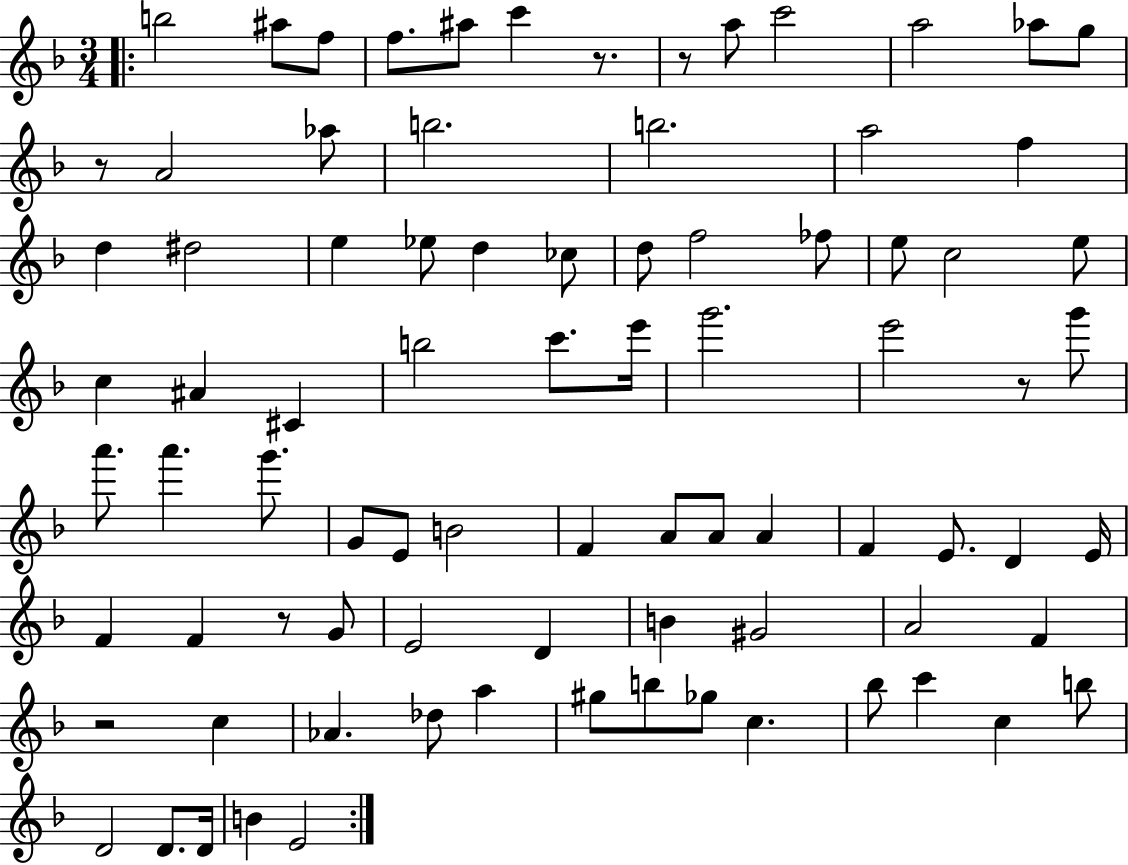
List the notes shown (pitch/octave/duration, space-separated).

B5/h A#5/e F5/e F5/e. A#5/e C6/q R/e. R/e A5/e C6/h A5/h Ab5/e G5/e R/e A4/h Ab5/e B5/h. B5/h. A5/h F5/q D5/q D#5/h E5/q Eb5/e D5/q Cb5/e D5/e F5/h Fb5/e E5/e C5/h E5/e C5/q A#4/q C#4/q B5/h C6/e. E6/s G6/h. E6/h R/e G6/e A6/e. A6/q. G6/e. G4/e E4/e B4/h F4/q A4/e A4/e A4/q F4/q E4/e. D4/q E4/s F4/q F4/q R/e G4/e E4/h D4/q B4/q G#4/h A4/h F4/q R/h C5/q Ab4/q. Db5/e A5/q G#5/e B5/e Gb5/e C5/q. Bb5/e C6/q C5/q B5/e D4/h D4/e. D4/s B4/q E4/h